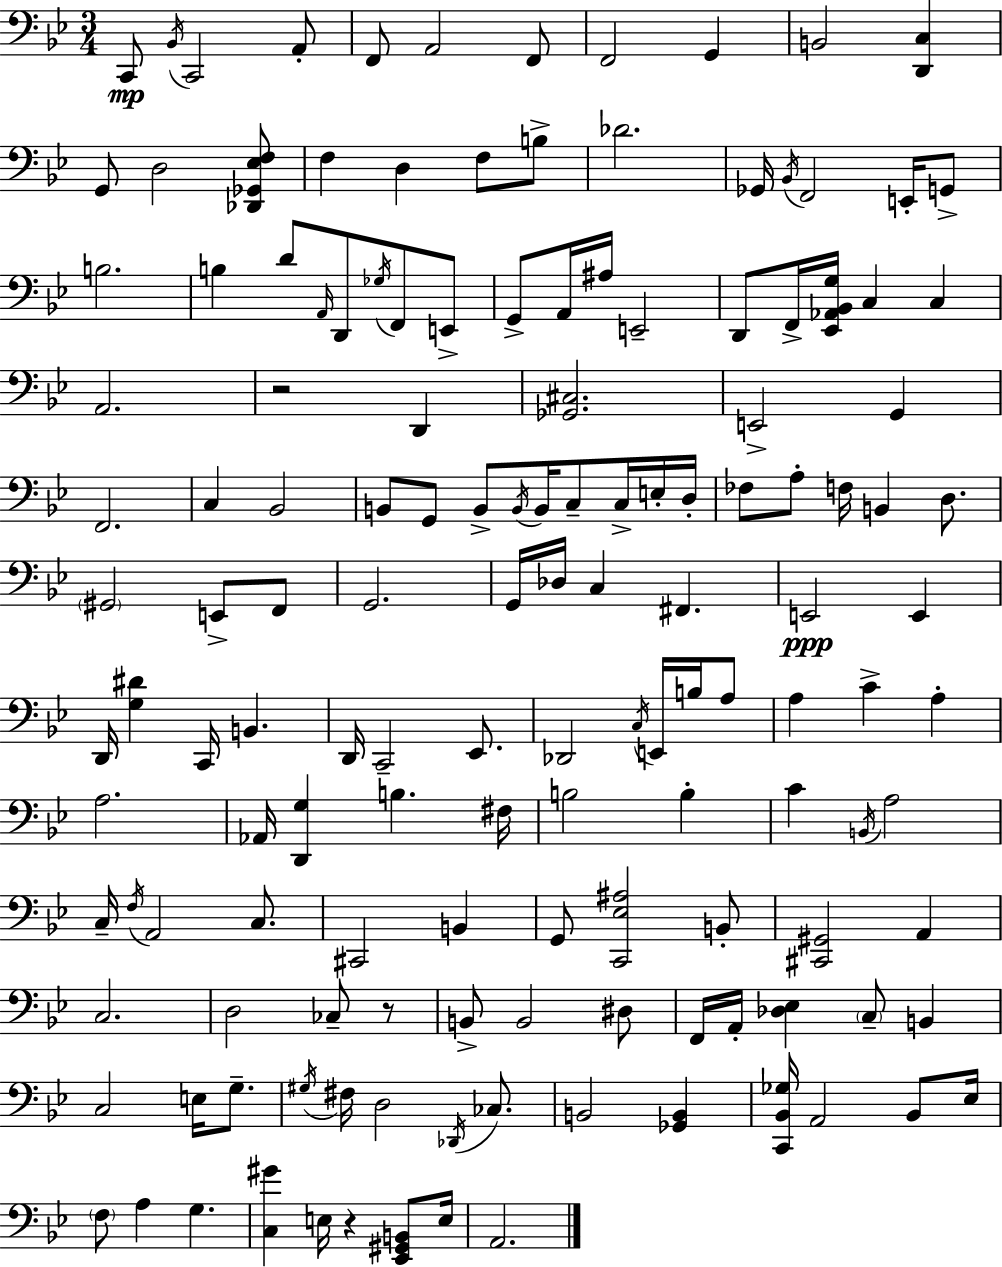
X:1
T:
M:3/4
L:1/8
K:Gm clef=bass
!mp!C,, {/B,,/2} C,,4 .A,, | F,, A,,4 F,, | F,,4 G,,2 | =B,,4 [D,,C,]2 |
G,, D,4 [_D,,_G,,E,F,] | F,2 D,2 F, !accent!=B, | _D6 | _G,,/2 {/B,,/2} F,,4 .=E,,/2 !accent!=G,, |
=B,6 | =B,2 D {A,,/2} D,, {/_G,/2} F,, !accent!=E,, | !accent!G,, A,,/2 ^A,/2 !tenuto!=E,,4 | D,, !accent!F,,/2 [E,,_A,,B,,G,]/2 C,2 C,2 |
A,,6 | z4 D,,2 | [_G,,^C,]6 | !accent!=E,,4 G,,2 |
F,,6 | C,2 B,,4 | =B,, G,, !accent!=B,, {/=B,,/2} =B,,/2 !tenuto!C, !accent!C,/2 .=E,/2 .D,/2 | _F, .A, =F,/2 =B,,2 D,3/2 |
^G,,4 !accent!=E,, F,, | G,,6 | G,,/2 _D,/2 C,2 ^F,,3 | !ppp!=E,,4 =E,,2 |
D,,/2 [G,^D]2 C,,/2 =B,,3 | D,,/2 !tenuto!C,,4 E,,3/2 | _D,,4 {/C,/2} =E,,/2 =B,/2 A, | A,2 !accent!C2 .A,2 |
A,6 | _A,,/2 [D,,G,]2 =B,3 ^F,/2 | =B,4 .=B,2 | C2 {/=B,,/2} A,4 |
!tenuto!C,/2 {/F,/2} A,,4 C,3/2 | ^C,,4 =B,,2 | G,, [C,,E,^A,]4 .=B,, | [^C,,^G,,]4 A,,2 |
C,6 | D,4 !tenuto!_C, z | !accent!=B,, =B,,4 ^D, | F,,/2 .A,,/2 [_D,E,]2 !tenuto!C, =B,,2 |
C,4 =E,/2 !tenuto!G,3/2 | {/^G,/2} ^F,/2 D,4 {/_D,,/2} _C,3/2 | =B,,4 [_G,,=B,,]2 | [C,,B,,_G,]/2 A,,4 B,, E,/2 |
F, A,2 G,3 | [C,^G]2 =E,/2 z2 [_E,,^G,,=B,,] =E,/2 | A,,6 |]